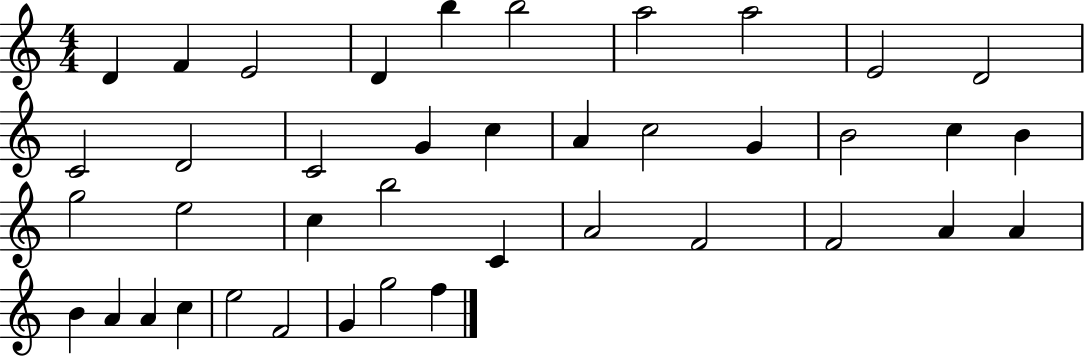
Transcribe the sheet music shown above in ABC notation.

X:1
T:
M:4/4
L:1/8
K:C
D2 F2 E4 | D2 b2 b4 | a4 a4 | E4 D4 |
C4 D4 | C4 G2 c2 | A2 c4 G2 | B4 c2 B2 |
g4 e4 | c2 b4 C2 | A4 F4 | F4 A2 A2 |
B2 A2 A2 c2 | e4 F4 | G2 g4 f2 |]